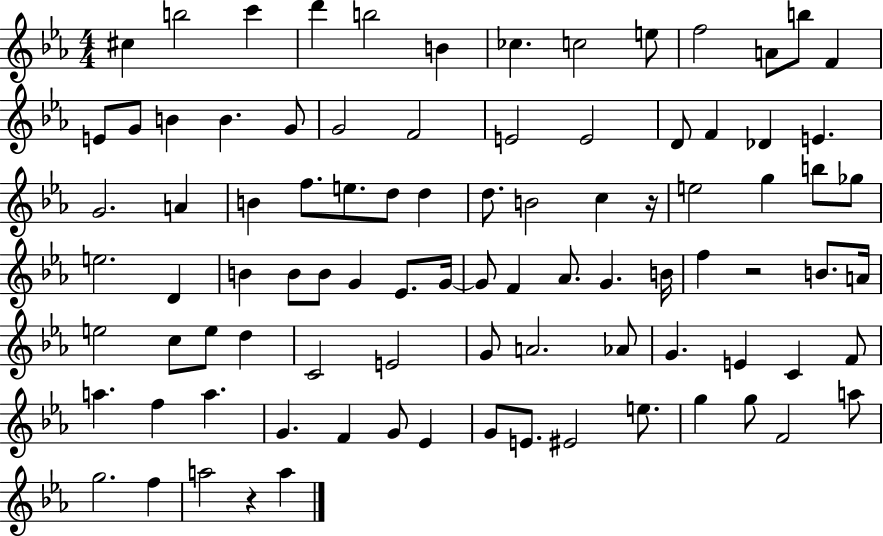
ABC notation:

X:1
T:
M:4/4
L:1/8
K:Eb
^c2 =b4 =c'2 | d'2 =b4 =B2 | _c3 =c4 =e | f4 =A =b F2 |
=E G =B2 =B3 G | G4 F4 | =E4 =E4 | D F2 _D2 =E3 |
G6 =A2 | =B2 f3/2 =e3/2 d d2 | d3/2 =B4 c2 z/2 | =e4 g2 =b _g |
=e6 D2 | =B2 =B =B G2 E3/2 G/2- | G F2 A3/2 G3 =B/2 | f2 z4 =B3/2 =A/2 |
=e4 c =e d2 | C4 =E4 | G =A6 _A | G3 =E2 C2 F |
=a3 f2 =a3 | G3 F2 G E2 | G =E3/2 ^E4 =e3/2 | g2 g F4 =a |
g6 f2 | =a4 z2 =a2 |]